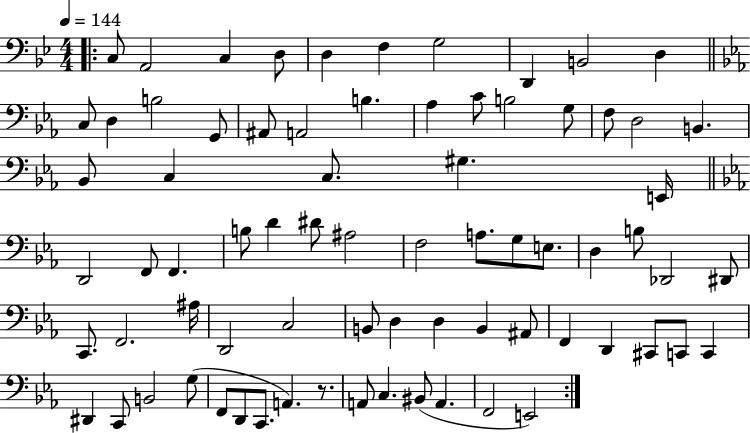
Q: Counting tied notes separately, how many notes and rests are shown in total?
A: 74